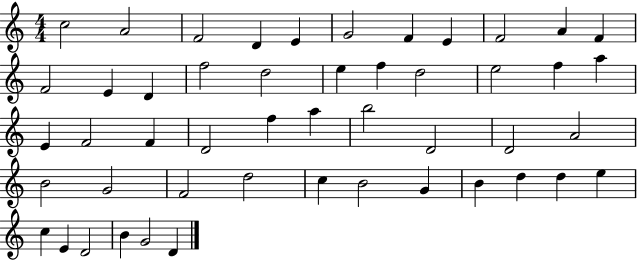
C5/h A4/h F4/h D4/q E4/q G4/h F4/q E4/q F4/h A4/q F4/q F4/h E4/q D4/q F5/h D5/h E5/q F5/q D5/h E5/h F5/q A5/q E4/q F4/h F4/q D4/h F5/q A5/q B5/h D4/h D4/h A4/h B4/h G4/h F4/h D5/h C5/q B4/h G4/q B4/q D5/q D5/q E5/q C5/q E4/q D4/h B4/q G4/h D4/q